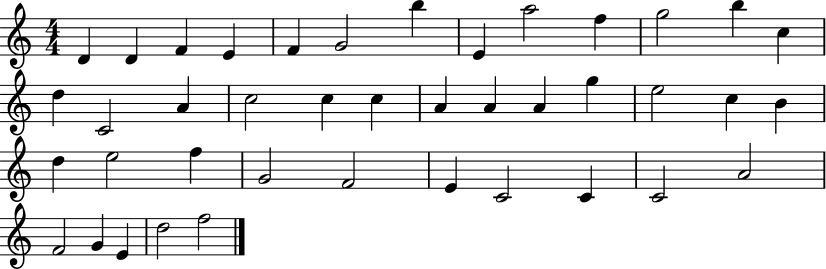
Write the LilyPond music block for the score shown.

{
  \clef treble
  \numericTimeSignature
  \time 4/4
  \key c \major
  d'4 d'4 f'4 e'4 | f'4 g'2 b''4 | e'4 a''2 f''4 | g''2 b''4 c''4 | \break d''4 c'2 a'4 | c''2 c''4 c''4 | a'4 a'4 a'4 g''4 | e''2 c''4 b'4 | \break d''4 e''2 f''4 | g'2 f'2 | e'4 c'2 c'4 | c'2 a'2 | \break f'2 g'4 e'4 | d''2 f''2 | \bar "|."
}